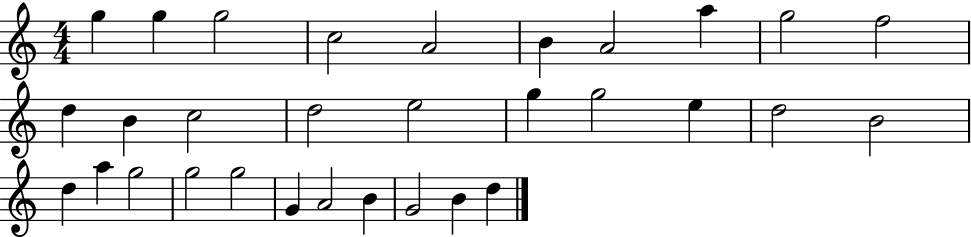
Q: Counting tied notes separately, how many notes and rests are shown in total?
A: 31